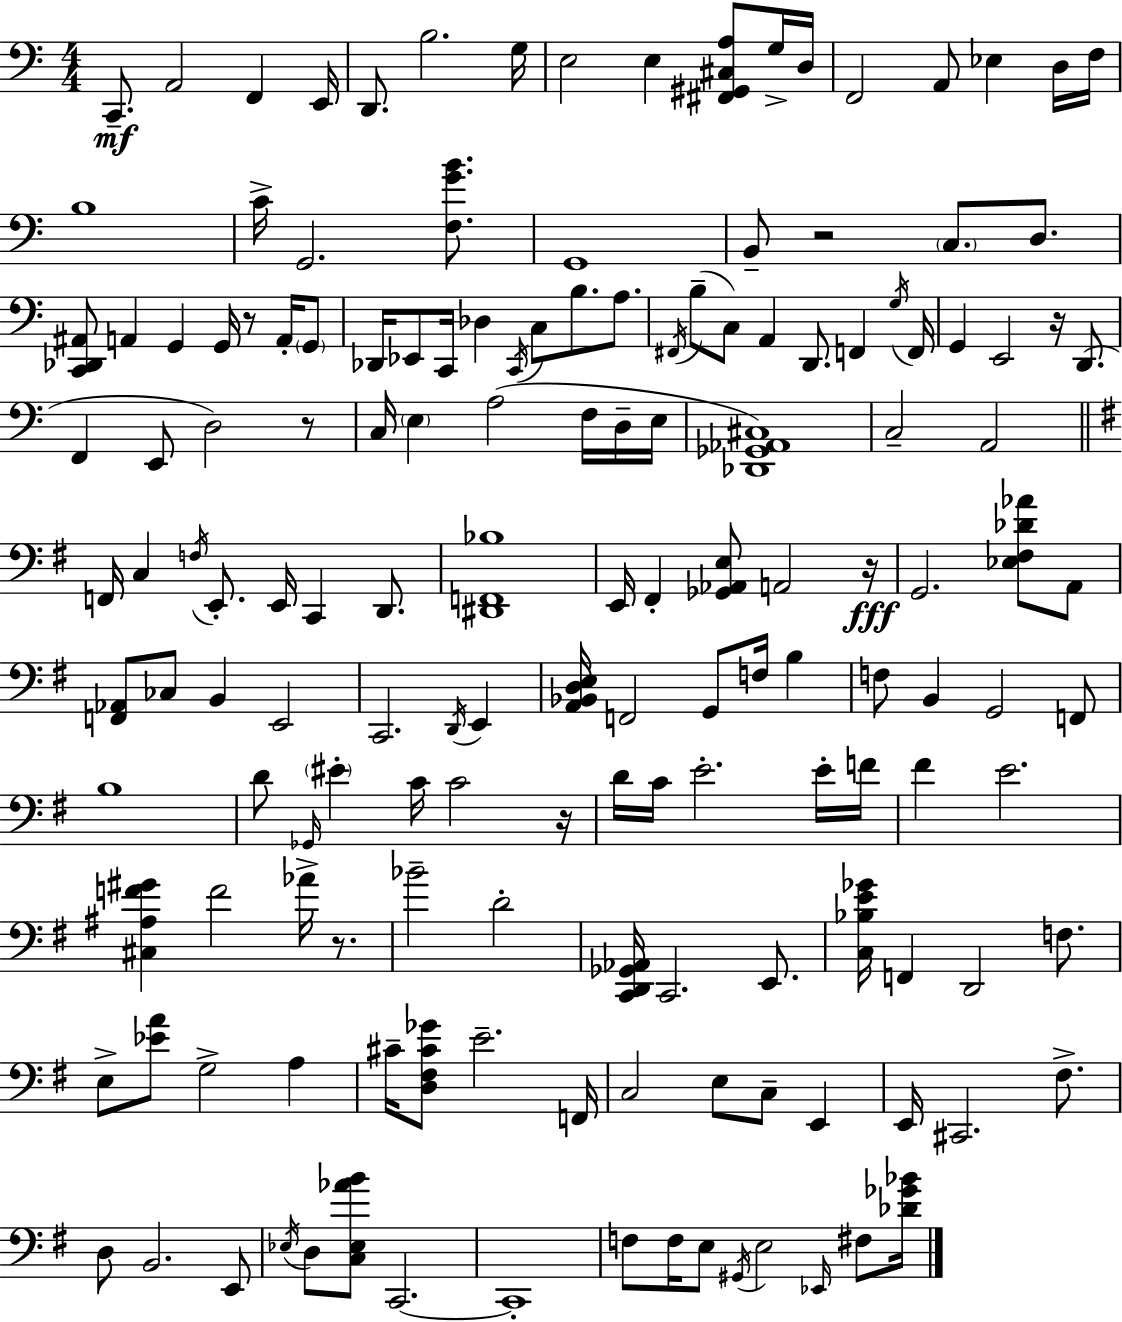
{
  \clef bass
  \numericTimeSignature
  \time 4/4
  \key c \major
  c,8.--\mf a,2 f,4 e,16 | d,8. b2. g16 | e2 e4 <fis, gis, cis a>8 g16-> d16 | f,2 a,8 ees4 d16 f16 | \break b1 | c'16-> g,2. <f g' b'>8. | g,1 | b,8-- r2 \parenthesize c8. d8. | \break <c, des, ais,>8 a,4 g,4 g,16 r8 a,16-. \parenthesize g,8 | des,16 ees,8 c,16 des4 \acciaccatura { c,16 } c8 b8. a8. | \acciaccatura { fis,16 }( b8-- c8) a,4 d,8. f,4 \acciaccatura { g16 } f,16 | g,4 e,2 r16 d,8.( | \break f,4 e,8 d2) r8 | c16 \parenthesize e4 a2( f16 d16-- e16 | <des, ges, aes, cis>1) | c2-- a,2 | \break \bar "||" \break \key g \major f,16 c4 \acciaccatura { f16 } e,8.-. e,16 c,4 d,8. | <dis, f, bes>1 | e,16 fis,4-. <ges, aes, e>8 a,2 r16\fff | g,2. <ees fis des' aes'>8 a,8 | \break <f, aes,>8 ces8 b,4 e,2 | c,2. \acciaccatura { d,16 } e,4 | <a, bes, d e>16 f,2 g,8 f16 b4 | f8 b,4 g,2 f,8 | \break b1 | d'8 \grace { ges,16 } \parenthesize eis'4-. c'16 c'2 r16 | d'16 c'16 e'2.-. e'16-. f'16 | fis'4 e'2. | \break <cis ais f' gis'>4 f'2 aes'16-> r8. | bes'2-- d'2-. | <c, d, ges, aes,>16 c,2. e,8. | <c bes e' ges'>16 f,4 d,2 f8. | \break e8-> <ees' a'>8 g2-> a4 | cis'16-- <d fis cis' ges'>8 e'2.-- f,16 | c2 e8 c8-- e,4 | e,16 cis,2. fis8.-> | \break d8 b,2. e,8 | \acciaccatura { ees16 } d8 <c ees aes' b'>8 c,2.~ | c,1-. | f8 f16 e8 \acciaccatura { gis,16 } e2 \grace { ees,16 } fis8 <des' ges' bes'>16 | \break \bar "|."
}